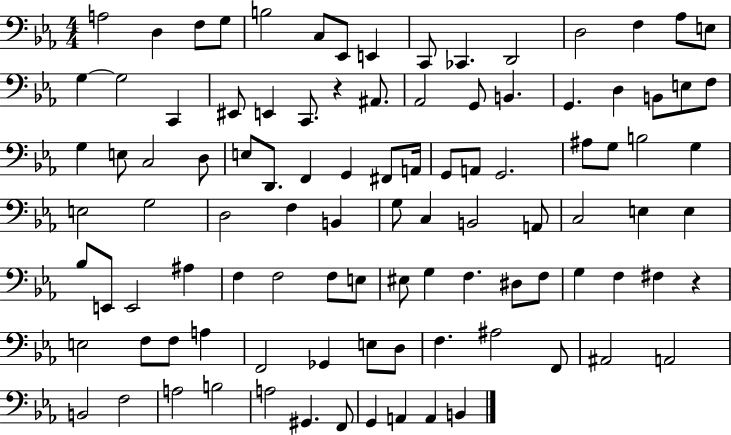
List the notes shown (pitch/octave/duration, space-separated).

A3/h D3/q F3/e G3/e B3/h C3/e Eb2/e E2/q C2/e Cb2/q. D2/h D3/h F3/q Ab3/e E3/e G3/q G3/h C2/q E#2/e E2/q C2/e. R/q A#2/e. Ab2/h G2/e B2/q. G2/q. D3/q B2/e E3/e F3/e G3/q E3/e C3/h D3/e E3/e D2/e. F2/q G2/q F#2/e A2/s G2/e A2/e G2/h. A#3/e G3/e B3/h G3/q E3/h G3/h D3/h F3/q B2/q G3/e C3/q B2/h A2/e C3/h E3/q E3/q Bb3/e E2/e E2/h A#3/q F3/q F3/h F3/e E3/e E#3/e G3/q F3/q. D#3/e F3/e G3/q F3/q F#3/q R/q E3/h F3/e F3/e A3/q F2/h Gb2/q E3/e D3/e F3/q. A#3/h F2/e A#2/h A2/h B2/h F3/h A3/h B3/h A3/h G#2/q. F2/e G2/q A2/q A2/q B2/q